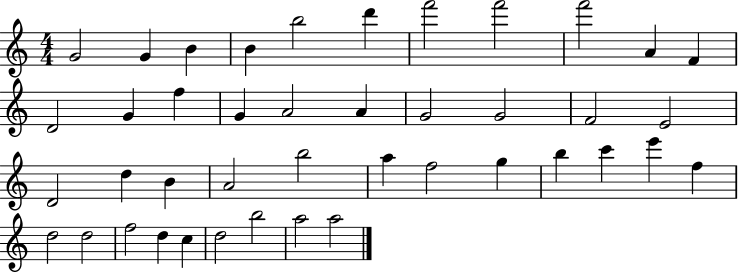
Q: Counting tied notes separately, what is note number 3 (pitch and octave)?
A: B4